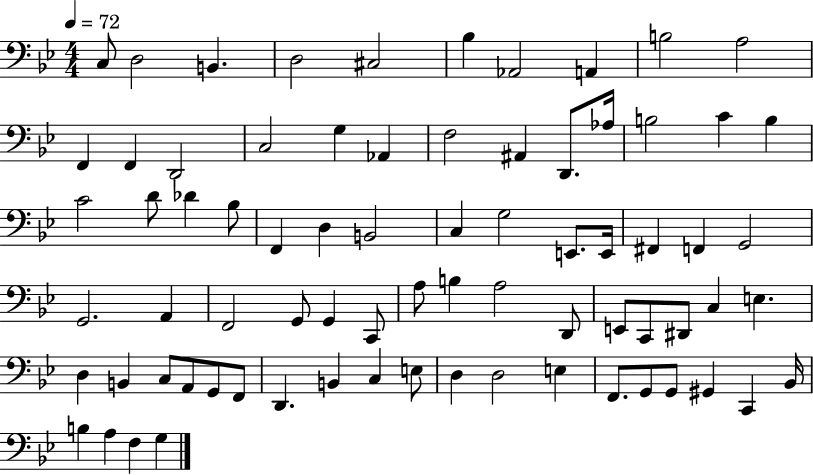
C3/e D3/h B2/q. D3/h C#3/h Bb3/q Ab2/h A2/q B3/h A3/h F2/q F2/q D2/h C3/h G3/q Ab2/q F3/h A#2/q D2/e. Ab3/s B3/h C4/q B3/q C4/h D4/e Db4/q Bb3/e F2/q D3/q B2/h C3/q G3/h E2/e. E2/s F#2/q F2/q G2/h G2/h. A2/q F2/h G2/e G2/q C2/e A3/e B3/q A3/h D2/e E2/e C2/e D#2/e C3/q E3/q. D3/q B2/q C3/e A2/e G2/e F2/e D2/q. B2/q C3/q E3/e D3/q D3/h E3/q F2/e. G2/e G2/e G#2/q C2/q Bb2/s B3/q A3/q F3/q G3/q